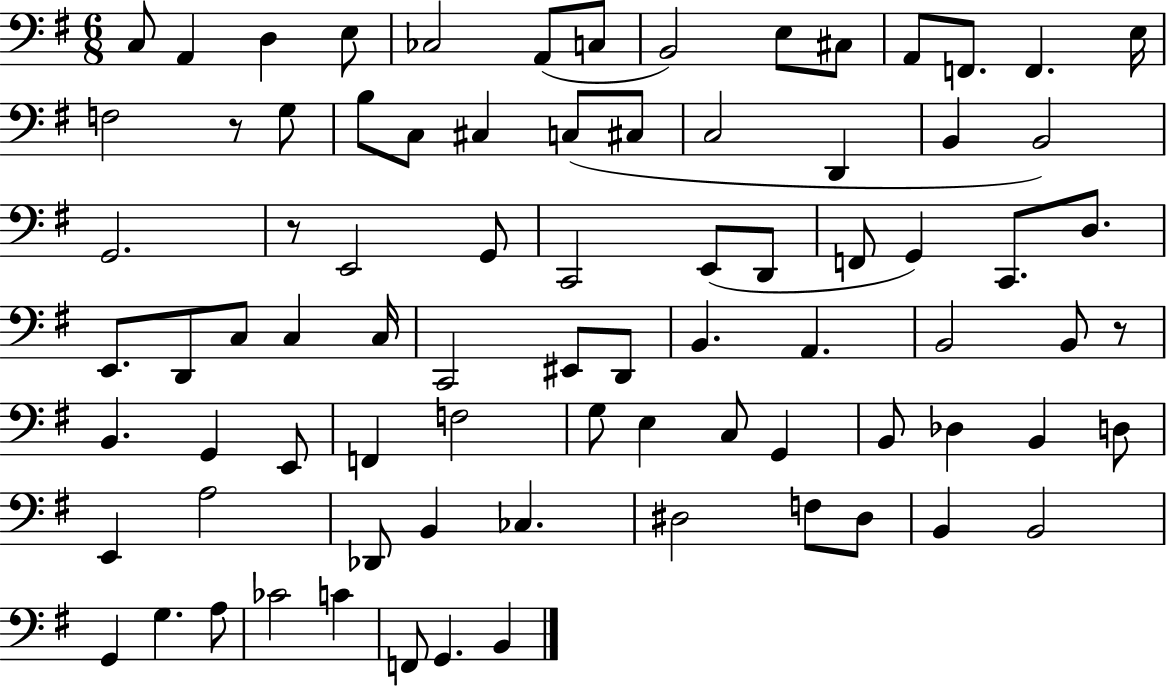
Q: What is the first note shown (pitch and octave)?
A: C3